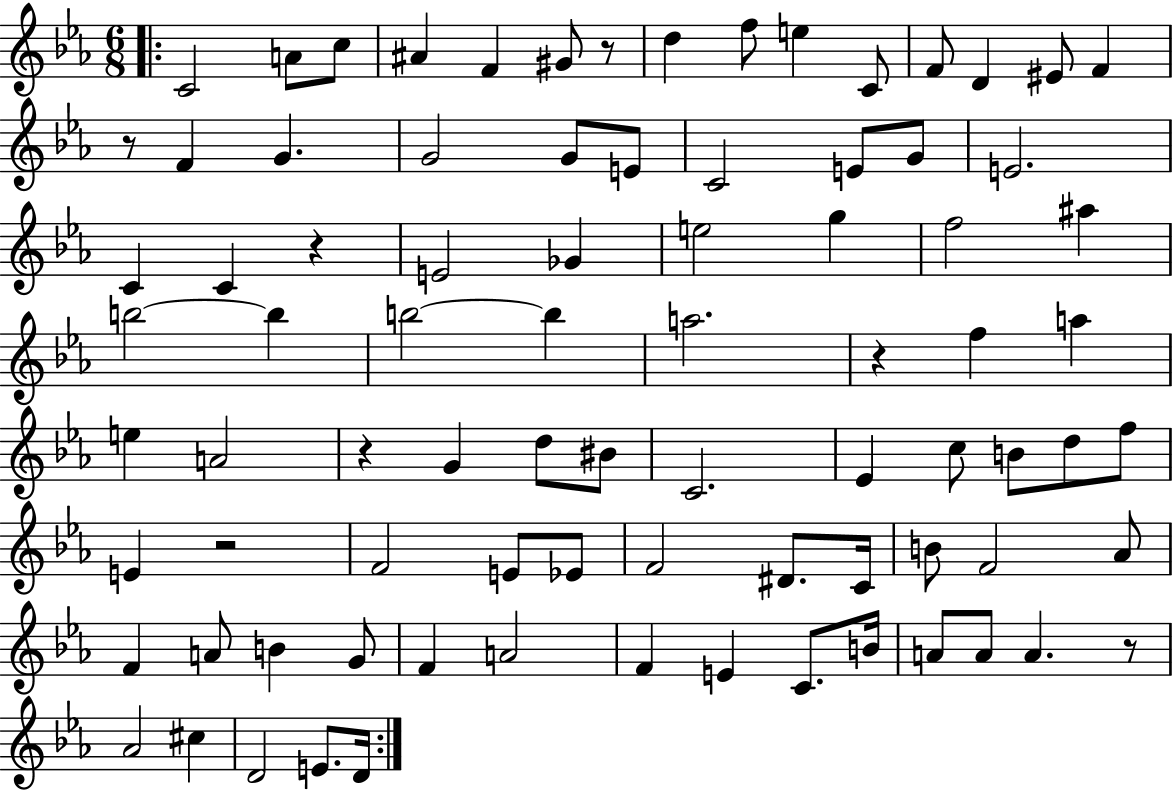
C4/h A4/e C5/e A#4/q F4/q G#4/e R/e D5/q F5/e E5/q C4/e F4/e D4/q E#4/e F4/q R/e F4/q G4/q. G4/h G4/e E4/e C4/h E4/e G4/e E4/h. C4/q C4/q R/q E4/h Gb4/q E5/h G5/q F5/h A#5/q B5/h B5/q B5/h B5/q A5/h. R/q F5/q A5/q E5/q A4/h R/q G4/q D5/e B#4/e C4/h. Eb4/q C5/e B4/e D5/e F5/e E4/q R/h F4/h E4/e Eb4/e F4/h D#4/e. C4/s B4/e F4/h Ab4/e F4/q A4/e B4/q G4/e F4/q A4/h F4/q E4/q C4/e. B4/s A4/e A4/e A4/q. R/e Ab4/h C#5/q D4/h E4/e. D4/s